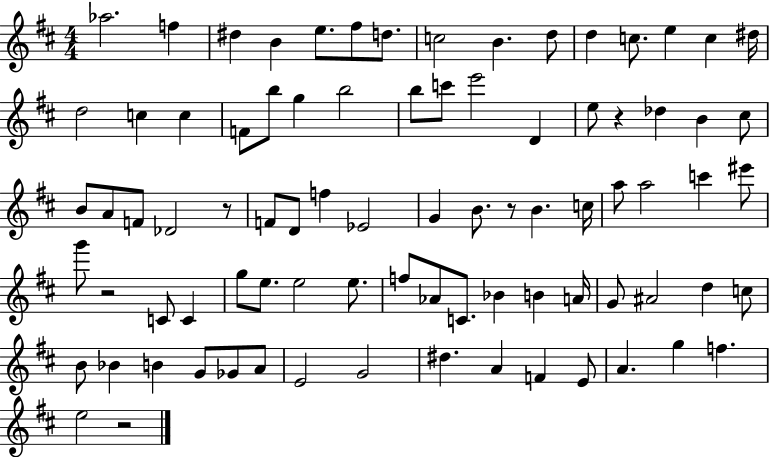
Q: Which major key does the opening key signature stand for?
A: D major